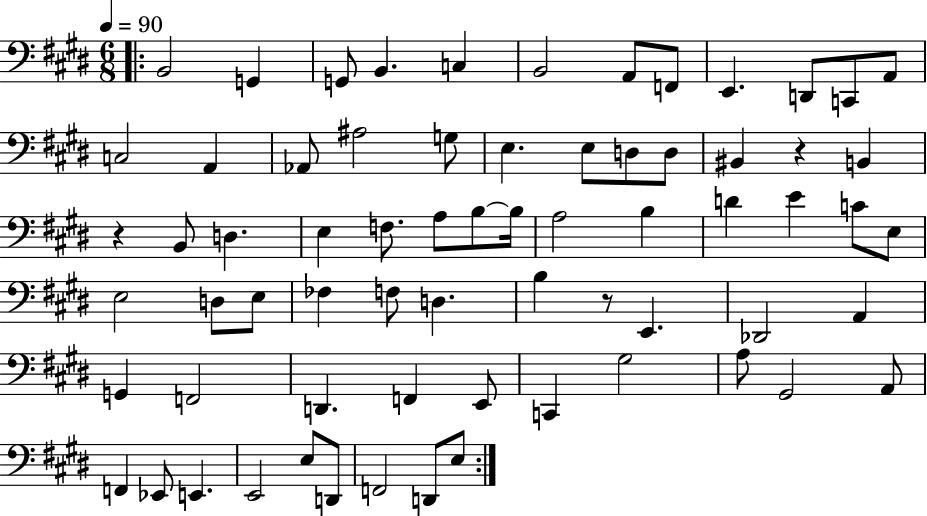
{
  \clef bass
  \numericTimeSignature
  \time 6/8
  \key e \major
  \tempo 4 = 90
  \repeat volta 2 { \bar ".|:" b,2 g,4 | g,8 b,4. c4 | b,2 a,8 f,8 | e,4. d,8 c,8 a,8 | \break c2 a,4 | aes,8 ais2 g8 | e4. e8 d8 d8 | bis,4 r4 b,4 | \break r4 b,8 d4. | e4 f8. a8 b8~ b16 | a2 b4 | d'4 e'4 c'8 e8 | \break e2 d8 e8 | fes4 f8 d4. | b4 r8 e,4. | des,2 a,4 | \break g,4 f,2 | d,4. f,4 e,8 | c,4 gis2 | a8 gis,2 a,8 | \break f,4 ees,8 e,4. | e,2 e8 d,8 | f,2 d,8 e8 | }
}